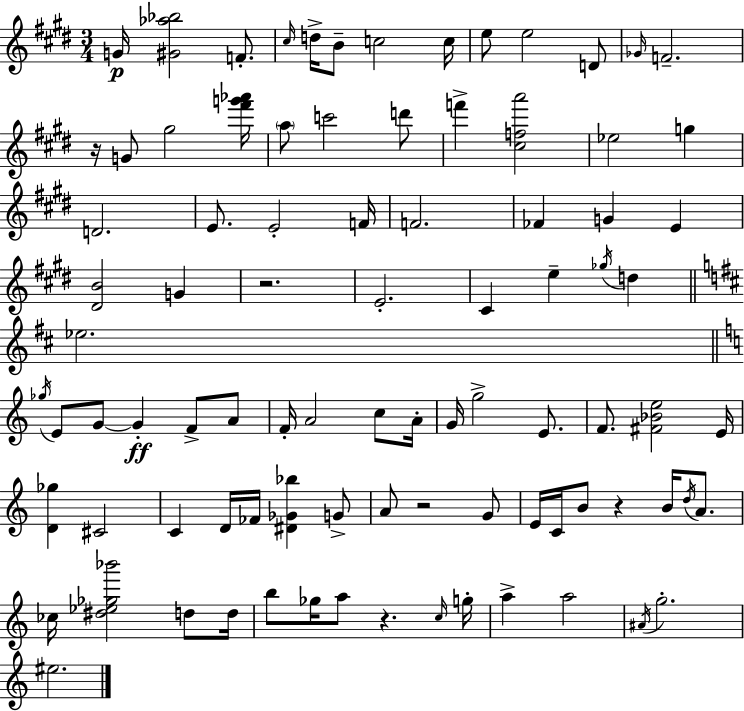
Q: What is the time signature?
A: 3/4